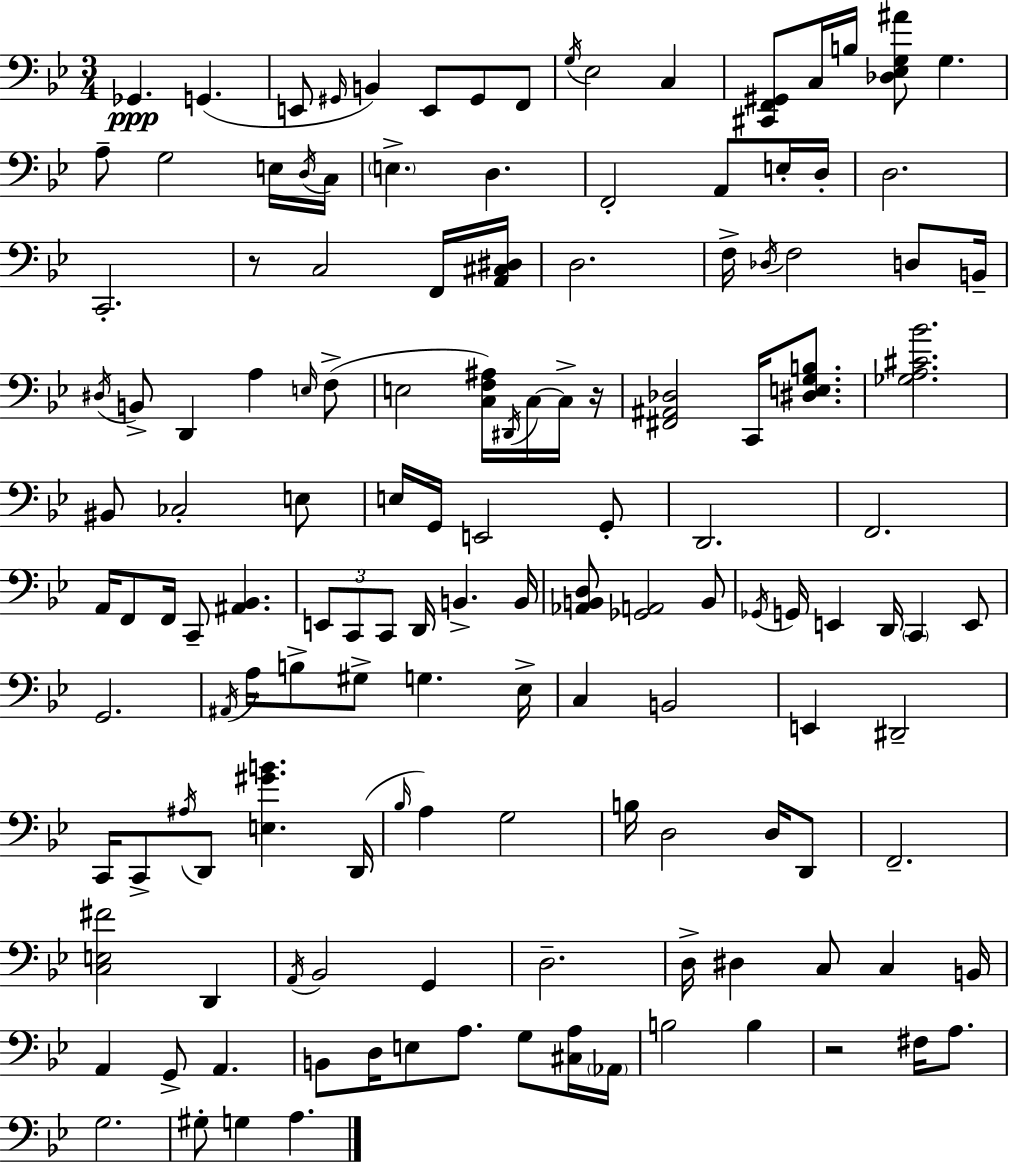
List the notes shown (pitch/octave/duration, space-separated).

Gb2/q. G2/q. E2/e {G#2/s} B2/q E2/e G#2/e F2/e {G3/s} Eb3/h C3/q [C#2,F2,G#2]/e C3/s B3/s [Db3,Eb3,G3,A#4]/e G3/q. A3/e G3/h E3/s {D3/s} C3/s E3/q. D3/q. F2/h A2/e E3/s D3/s D3/h. C2/h. R/e C3/h F2/s [A2,C#3,D#3]/s D3/h. F3/s {Db3/s} F3/h D3/e B2/s {D#3/s} B2/e D2/q A3/q {E3/s} F3/e E3/h [C3,F3,A#3]/s {D#2/s} C3/s C3/s R/s [F#2,A#2,Db3]/h C2/s [D#3,E3,G3,B3]/e. [Gb3,A3,C#4,Bb4]/h. B#2/e Cb3/h E3/e E3/s G2/s E2/h G2/e D2/h. F2/h. A2/s F2/e F2/s C2/e [A#2,Bb2]/q. 3(E2/e C2/e C2/e) D2/s B2/q. B2/s [Ab2,B2,D3]/e [Gb2,A2]/h B2/e {Gb2/s} G2/s E2/q D2/s C2/q E2/e G2/h. {A#2/s} A3/s B3/e G#3/e G3/q. Eb3/s C3/q B2/h E2/q D#2/h C2/s C2/e {A#3/s} D2/e [E3,G#4,B4]/q. D2/s {Bb3/s} A3/q G3/h B3/s D3/h D3/s D2/e F2/h. [C3,E3,F#4]/h D2/q {A2/s} Bb2/h G2/q D3/h. D3/s D#3/q C3/e C3/q B2/s A2/q G2/e A2/q. B2/e D3/s E3/e A3/e. G3/e [C#3,A3]/s Ab2/s B3/h B3/q R/h F#3/s A3/e. G3/h. G#3/e G3/q A3/q.